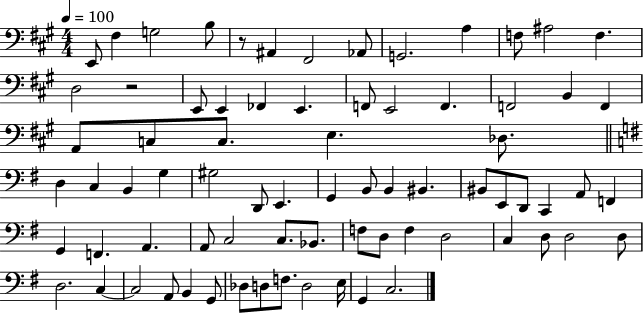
{
  \clef bass
  \numericTimeSignature
  \time 4/4
  \key a \major
  \tempo 4 = 100
  e,8 fis4 g2 b8 | r8 ais,4 fis,2 aes,8 | g,2. a4 | f8 ais2 f4. | \break d2 r2 | e,8 e,4 fes,4 e,4. | f,8 e,2 f,4. | f,2 b,4 f,4 | \break a,8 c8 c8. e4. des8. | \bar "||" \break \key g \major d4 c4 b,4 g4 | gis2 d,8 e,4. | g,4 b,8 b,4 bis,4. | bis,8 e,8 d,8 c,4 a,8 f,4 | \break g,4 f,4. a,4. | a,8 c2 c8. bes,8. | f8 d8 f4 d2 | c4 d8 d2 d8 | \break d2. c4~ | c2 a,8 b,4 g,8 | des8 d8 f8. d2 e16 | g,4 c2. | \break \bar "|."
}